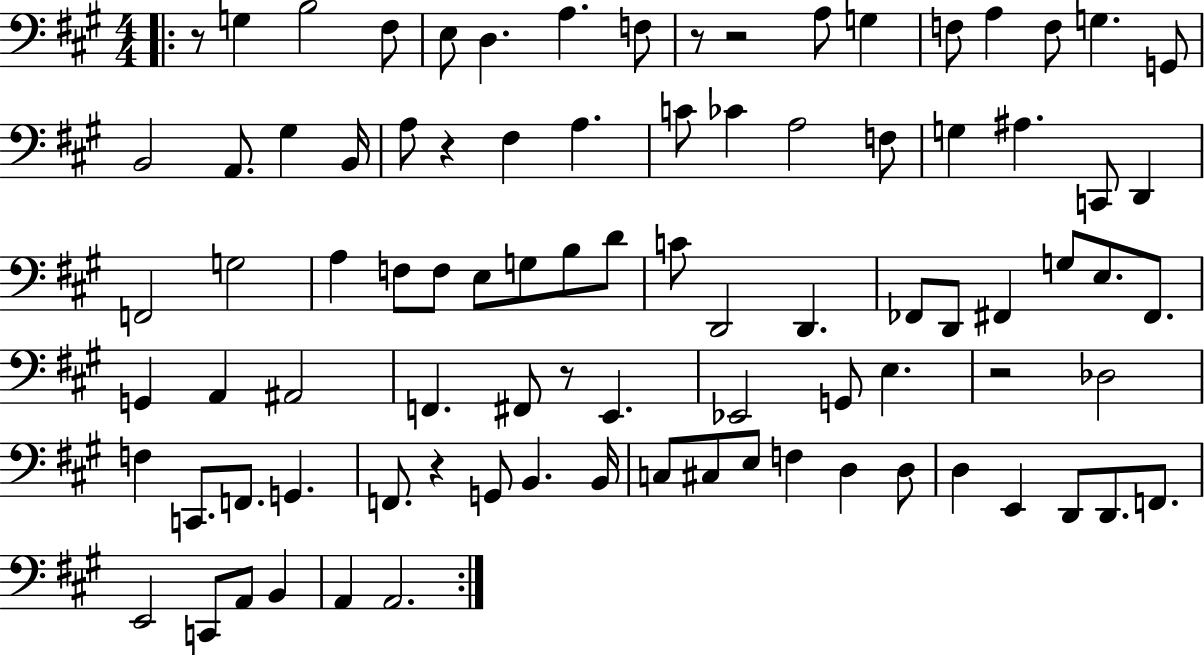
R/e G3/q B3/h F#3/e E3/e D3/q. A3/q. F3/e R/e R/h A3/e G3/q F3/e A3/q F3/e G3/q. G2/e B2/h A2/e. G#3/q B2/s A3/e R/q F#3/q A3/q. C4/e Cb4/q A3/h F3/e G3/q A#3/q. C2/e D2/q F2/h G3/h A3/q F3/e F3/e E3/e G3/e B3/e D4/e C4/e D2/h D2/q. Fb2/e D2/e F#2/q G3/e E3/e. F#2/e. G2/q A2/q A#2/h F2/q. F#2/e R/e E2/q. Eb2/h G2/e E3/q. R/h Db3/h F3/q C2/e. F2/e. G2/q. F2/e. R/q G2/e B2/q. B2/s C3/e C#3/e E3/e F3/q D3/q D3/e D3/q E2/q D2/e D2/e. F2/e. E2/h C2/e A2/e B2/q A2/q A2/h.